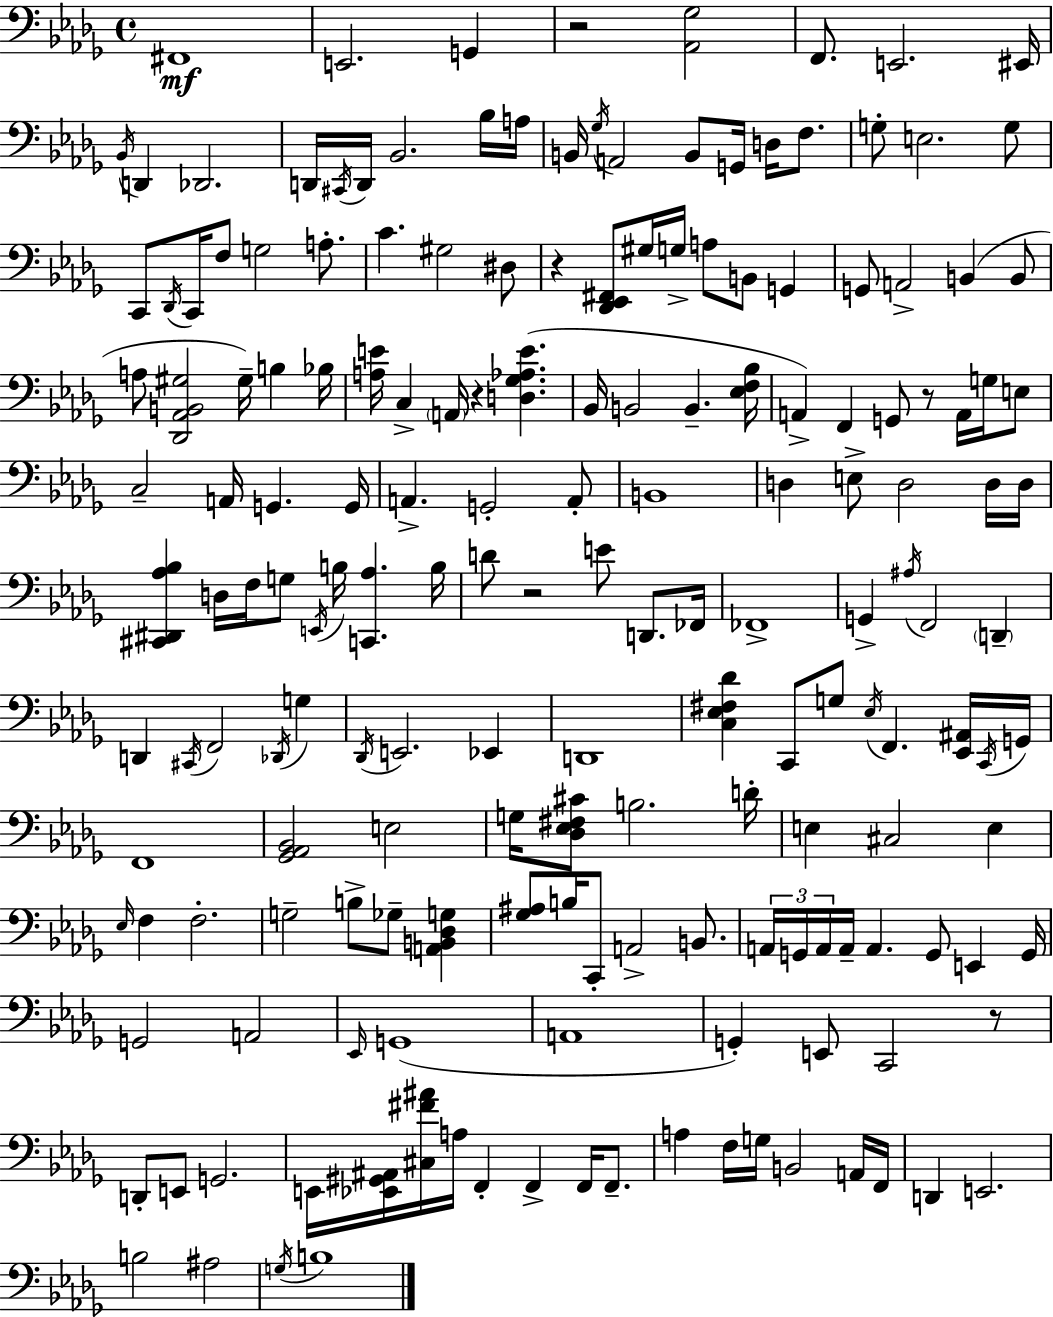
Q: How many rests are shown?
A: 6